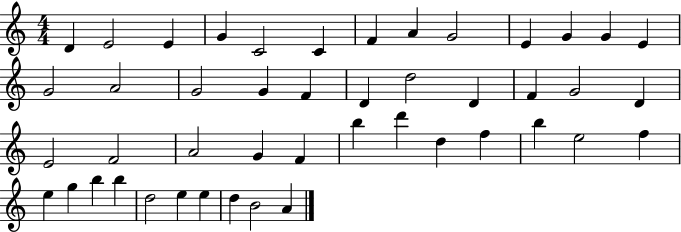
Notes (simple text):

D4/q E4/h E4/q G4/q C4/h C4/q F4/q A4/q G4/h E4/q G4/q G4/q E4/q G4/h A4/h G4/h G4/q F4/q D4/q D5/h D4/q F4/q G4/h D4/q E4/h F4/h A4/h G4/q F4/q B5/q D6/q D5/q F5/q B5/q E5/h F5/q E5/q G5/q B5/q B5/q D5/h E5/q E5/q D5/q B4/h A4/q